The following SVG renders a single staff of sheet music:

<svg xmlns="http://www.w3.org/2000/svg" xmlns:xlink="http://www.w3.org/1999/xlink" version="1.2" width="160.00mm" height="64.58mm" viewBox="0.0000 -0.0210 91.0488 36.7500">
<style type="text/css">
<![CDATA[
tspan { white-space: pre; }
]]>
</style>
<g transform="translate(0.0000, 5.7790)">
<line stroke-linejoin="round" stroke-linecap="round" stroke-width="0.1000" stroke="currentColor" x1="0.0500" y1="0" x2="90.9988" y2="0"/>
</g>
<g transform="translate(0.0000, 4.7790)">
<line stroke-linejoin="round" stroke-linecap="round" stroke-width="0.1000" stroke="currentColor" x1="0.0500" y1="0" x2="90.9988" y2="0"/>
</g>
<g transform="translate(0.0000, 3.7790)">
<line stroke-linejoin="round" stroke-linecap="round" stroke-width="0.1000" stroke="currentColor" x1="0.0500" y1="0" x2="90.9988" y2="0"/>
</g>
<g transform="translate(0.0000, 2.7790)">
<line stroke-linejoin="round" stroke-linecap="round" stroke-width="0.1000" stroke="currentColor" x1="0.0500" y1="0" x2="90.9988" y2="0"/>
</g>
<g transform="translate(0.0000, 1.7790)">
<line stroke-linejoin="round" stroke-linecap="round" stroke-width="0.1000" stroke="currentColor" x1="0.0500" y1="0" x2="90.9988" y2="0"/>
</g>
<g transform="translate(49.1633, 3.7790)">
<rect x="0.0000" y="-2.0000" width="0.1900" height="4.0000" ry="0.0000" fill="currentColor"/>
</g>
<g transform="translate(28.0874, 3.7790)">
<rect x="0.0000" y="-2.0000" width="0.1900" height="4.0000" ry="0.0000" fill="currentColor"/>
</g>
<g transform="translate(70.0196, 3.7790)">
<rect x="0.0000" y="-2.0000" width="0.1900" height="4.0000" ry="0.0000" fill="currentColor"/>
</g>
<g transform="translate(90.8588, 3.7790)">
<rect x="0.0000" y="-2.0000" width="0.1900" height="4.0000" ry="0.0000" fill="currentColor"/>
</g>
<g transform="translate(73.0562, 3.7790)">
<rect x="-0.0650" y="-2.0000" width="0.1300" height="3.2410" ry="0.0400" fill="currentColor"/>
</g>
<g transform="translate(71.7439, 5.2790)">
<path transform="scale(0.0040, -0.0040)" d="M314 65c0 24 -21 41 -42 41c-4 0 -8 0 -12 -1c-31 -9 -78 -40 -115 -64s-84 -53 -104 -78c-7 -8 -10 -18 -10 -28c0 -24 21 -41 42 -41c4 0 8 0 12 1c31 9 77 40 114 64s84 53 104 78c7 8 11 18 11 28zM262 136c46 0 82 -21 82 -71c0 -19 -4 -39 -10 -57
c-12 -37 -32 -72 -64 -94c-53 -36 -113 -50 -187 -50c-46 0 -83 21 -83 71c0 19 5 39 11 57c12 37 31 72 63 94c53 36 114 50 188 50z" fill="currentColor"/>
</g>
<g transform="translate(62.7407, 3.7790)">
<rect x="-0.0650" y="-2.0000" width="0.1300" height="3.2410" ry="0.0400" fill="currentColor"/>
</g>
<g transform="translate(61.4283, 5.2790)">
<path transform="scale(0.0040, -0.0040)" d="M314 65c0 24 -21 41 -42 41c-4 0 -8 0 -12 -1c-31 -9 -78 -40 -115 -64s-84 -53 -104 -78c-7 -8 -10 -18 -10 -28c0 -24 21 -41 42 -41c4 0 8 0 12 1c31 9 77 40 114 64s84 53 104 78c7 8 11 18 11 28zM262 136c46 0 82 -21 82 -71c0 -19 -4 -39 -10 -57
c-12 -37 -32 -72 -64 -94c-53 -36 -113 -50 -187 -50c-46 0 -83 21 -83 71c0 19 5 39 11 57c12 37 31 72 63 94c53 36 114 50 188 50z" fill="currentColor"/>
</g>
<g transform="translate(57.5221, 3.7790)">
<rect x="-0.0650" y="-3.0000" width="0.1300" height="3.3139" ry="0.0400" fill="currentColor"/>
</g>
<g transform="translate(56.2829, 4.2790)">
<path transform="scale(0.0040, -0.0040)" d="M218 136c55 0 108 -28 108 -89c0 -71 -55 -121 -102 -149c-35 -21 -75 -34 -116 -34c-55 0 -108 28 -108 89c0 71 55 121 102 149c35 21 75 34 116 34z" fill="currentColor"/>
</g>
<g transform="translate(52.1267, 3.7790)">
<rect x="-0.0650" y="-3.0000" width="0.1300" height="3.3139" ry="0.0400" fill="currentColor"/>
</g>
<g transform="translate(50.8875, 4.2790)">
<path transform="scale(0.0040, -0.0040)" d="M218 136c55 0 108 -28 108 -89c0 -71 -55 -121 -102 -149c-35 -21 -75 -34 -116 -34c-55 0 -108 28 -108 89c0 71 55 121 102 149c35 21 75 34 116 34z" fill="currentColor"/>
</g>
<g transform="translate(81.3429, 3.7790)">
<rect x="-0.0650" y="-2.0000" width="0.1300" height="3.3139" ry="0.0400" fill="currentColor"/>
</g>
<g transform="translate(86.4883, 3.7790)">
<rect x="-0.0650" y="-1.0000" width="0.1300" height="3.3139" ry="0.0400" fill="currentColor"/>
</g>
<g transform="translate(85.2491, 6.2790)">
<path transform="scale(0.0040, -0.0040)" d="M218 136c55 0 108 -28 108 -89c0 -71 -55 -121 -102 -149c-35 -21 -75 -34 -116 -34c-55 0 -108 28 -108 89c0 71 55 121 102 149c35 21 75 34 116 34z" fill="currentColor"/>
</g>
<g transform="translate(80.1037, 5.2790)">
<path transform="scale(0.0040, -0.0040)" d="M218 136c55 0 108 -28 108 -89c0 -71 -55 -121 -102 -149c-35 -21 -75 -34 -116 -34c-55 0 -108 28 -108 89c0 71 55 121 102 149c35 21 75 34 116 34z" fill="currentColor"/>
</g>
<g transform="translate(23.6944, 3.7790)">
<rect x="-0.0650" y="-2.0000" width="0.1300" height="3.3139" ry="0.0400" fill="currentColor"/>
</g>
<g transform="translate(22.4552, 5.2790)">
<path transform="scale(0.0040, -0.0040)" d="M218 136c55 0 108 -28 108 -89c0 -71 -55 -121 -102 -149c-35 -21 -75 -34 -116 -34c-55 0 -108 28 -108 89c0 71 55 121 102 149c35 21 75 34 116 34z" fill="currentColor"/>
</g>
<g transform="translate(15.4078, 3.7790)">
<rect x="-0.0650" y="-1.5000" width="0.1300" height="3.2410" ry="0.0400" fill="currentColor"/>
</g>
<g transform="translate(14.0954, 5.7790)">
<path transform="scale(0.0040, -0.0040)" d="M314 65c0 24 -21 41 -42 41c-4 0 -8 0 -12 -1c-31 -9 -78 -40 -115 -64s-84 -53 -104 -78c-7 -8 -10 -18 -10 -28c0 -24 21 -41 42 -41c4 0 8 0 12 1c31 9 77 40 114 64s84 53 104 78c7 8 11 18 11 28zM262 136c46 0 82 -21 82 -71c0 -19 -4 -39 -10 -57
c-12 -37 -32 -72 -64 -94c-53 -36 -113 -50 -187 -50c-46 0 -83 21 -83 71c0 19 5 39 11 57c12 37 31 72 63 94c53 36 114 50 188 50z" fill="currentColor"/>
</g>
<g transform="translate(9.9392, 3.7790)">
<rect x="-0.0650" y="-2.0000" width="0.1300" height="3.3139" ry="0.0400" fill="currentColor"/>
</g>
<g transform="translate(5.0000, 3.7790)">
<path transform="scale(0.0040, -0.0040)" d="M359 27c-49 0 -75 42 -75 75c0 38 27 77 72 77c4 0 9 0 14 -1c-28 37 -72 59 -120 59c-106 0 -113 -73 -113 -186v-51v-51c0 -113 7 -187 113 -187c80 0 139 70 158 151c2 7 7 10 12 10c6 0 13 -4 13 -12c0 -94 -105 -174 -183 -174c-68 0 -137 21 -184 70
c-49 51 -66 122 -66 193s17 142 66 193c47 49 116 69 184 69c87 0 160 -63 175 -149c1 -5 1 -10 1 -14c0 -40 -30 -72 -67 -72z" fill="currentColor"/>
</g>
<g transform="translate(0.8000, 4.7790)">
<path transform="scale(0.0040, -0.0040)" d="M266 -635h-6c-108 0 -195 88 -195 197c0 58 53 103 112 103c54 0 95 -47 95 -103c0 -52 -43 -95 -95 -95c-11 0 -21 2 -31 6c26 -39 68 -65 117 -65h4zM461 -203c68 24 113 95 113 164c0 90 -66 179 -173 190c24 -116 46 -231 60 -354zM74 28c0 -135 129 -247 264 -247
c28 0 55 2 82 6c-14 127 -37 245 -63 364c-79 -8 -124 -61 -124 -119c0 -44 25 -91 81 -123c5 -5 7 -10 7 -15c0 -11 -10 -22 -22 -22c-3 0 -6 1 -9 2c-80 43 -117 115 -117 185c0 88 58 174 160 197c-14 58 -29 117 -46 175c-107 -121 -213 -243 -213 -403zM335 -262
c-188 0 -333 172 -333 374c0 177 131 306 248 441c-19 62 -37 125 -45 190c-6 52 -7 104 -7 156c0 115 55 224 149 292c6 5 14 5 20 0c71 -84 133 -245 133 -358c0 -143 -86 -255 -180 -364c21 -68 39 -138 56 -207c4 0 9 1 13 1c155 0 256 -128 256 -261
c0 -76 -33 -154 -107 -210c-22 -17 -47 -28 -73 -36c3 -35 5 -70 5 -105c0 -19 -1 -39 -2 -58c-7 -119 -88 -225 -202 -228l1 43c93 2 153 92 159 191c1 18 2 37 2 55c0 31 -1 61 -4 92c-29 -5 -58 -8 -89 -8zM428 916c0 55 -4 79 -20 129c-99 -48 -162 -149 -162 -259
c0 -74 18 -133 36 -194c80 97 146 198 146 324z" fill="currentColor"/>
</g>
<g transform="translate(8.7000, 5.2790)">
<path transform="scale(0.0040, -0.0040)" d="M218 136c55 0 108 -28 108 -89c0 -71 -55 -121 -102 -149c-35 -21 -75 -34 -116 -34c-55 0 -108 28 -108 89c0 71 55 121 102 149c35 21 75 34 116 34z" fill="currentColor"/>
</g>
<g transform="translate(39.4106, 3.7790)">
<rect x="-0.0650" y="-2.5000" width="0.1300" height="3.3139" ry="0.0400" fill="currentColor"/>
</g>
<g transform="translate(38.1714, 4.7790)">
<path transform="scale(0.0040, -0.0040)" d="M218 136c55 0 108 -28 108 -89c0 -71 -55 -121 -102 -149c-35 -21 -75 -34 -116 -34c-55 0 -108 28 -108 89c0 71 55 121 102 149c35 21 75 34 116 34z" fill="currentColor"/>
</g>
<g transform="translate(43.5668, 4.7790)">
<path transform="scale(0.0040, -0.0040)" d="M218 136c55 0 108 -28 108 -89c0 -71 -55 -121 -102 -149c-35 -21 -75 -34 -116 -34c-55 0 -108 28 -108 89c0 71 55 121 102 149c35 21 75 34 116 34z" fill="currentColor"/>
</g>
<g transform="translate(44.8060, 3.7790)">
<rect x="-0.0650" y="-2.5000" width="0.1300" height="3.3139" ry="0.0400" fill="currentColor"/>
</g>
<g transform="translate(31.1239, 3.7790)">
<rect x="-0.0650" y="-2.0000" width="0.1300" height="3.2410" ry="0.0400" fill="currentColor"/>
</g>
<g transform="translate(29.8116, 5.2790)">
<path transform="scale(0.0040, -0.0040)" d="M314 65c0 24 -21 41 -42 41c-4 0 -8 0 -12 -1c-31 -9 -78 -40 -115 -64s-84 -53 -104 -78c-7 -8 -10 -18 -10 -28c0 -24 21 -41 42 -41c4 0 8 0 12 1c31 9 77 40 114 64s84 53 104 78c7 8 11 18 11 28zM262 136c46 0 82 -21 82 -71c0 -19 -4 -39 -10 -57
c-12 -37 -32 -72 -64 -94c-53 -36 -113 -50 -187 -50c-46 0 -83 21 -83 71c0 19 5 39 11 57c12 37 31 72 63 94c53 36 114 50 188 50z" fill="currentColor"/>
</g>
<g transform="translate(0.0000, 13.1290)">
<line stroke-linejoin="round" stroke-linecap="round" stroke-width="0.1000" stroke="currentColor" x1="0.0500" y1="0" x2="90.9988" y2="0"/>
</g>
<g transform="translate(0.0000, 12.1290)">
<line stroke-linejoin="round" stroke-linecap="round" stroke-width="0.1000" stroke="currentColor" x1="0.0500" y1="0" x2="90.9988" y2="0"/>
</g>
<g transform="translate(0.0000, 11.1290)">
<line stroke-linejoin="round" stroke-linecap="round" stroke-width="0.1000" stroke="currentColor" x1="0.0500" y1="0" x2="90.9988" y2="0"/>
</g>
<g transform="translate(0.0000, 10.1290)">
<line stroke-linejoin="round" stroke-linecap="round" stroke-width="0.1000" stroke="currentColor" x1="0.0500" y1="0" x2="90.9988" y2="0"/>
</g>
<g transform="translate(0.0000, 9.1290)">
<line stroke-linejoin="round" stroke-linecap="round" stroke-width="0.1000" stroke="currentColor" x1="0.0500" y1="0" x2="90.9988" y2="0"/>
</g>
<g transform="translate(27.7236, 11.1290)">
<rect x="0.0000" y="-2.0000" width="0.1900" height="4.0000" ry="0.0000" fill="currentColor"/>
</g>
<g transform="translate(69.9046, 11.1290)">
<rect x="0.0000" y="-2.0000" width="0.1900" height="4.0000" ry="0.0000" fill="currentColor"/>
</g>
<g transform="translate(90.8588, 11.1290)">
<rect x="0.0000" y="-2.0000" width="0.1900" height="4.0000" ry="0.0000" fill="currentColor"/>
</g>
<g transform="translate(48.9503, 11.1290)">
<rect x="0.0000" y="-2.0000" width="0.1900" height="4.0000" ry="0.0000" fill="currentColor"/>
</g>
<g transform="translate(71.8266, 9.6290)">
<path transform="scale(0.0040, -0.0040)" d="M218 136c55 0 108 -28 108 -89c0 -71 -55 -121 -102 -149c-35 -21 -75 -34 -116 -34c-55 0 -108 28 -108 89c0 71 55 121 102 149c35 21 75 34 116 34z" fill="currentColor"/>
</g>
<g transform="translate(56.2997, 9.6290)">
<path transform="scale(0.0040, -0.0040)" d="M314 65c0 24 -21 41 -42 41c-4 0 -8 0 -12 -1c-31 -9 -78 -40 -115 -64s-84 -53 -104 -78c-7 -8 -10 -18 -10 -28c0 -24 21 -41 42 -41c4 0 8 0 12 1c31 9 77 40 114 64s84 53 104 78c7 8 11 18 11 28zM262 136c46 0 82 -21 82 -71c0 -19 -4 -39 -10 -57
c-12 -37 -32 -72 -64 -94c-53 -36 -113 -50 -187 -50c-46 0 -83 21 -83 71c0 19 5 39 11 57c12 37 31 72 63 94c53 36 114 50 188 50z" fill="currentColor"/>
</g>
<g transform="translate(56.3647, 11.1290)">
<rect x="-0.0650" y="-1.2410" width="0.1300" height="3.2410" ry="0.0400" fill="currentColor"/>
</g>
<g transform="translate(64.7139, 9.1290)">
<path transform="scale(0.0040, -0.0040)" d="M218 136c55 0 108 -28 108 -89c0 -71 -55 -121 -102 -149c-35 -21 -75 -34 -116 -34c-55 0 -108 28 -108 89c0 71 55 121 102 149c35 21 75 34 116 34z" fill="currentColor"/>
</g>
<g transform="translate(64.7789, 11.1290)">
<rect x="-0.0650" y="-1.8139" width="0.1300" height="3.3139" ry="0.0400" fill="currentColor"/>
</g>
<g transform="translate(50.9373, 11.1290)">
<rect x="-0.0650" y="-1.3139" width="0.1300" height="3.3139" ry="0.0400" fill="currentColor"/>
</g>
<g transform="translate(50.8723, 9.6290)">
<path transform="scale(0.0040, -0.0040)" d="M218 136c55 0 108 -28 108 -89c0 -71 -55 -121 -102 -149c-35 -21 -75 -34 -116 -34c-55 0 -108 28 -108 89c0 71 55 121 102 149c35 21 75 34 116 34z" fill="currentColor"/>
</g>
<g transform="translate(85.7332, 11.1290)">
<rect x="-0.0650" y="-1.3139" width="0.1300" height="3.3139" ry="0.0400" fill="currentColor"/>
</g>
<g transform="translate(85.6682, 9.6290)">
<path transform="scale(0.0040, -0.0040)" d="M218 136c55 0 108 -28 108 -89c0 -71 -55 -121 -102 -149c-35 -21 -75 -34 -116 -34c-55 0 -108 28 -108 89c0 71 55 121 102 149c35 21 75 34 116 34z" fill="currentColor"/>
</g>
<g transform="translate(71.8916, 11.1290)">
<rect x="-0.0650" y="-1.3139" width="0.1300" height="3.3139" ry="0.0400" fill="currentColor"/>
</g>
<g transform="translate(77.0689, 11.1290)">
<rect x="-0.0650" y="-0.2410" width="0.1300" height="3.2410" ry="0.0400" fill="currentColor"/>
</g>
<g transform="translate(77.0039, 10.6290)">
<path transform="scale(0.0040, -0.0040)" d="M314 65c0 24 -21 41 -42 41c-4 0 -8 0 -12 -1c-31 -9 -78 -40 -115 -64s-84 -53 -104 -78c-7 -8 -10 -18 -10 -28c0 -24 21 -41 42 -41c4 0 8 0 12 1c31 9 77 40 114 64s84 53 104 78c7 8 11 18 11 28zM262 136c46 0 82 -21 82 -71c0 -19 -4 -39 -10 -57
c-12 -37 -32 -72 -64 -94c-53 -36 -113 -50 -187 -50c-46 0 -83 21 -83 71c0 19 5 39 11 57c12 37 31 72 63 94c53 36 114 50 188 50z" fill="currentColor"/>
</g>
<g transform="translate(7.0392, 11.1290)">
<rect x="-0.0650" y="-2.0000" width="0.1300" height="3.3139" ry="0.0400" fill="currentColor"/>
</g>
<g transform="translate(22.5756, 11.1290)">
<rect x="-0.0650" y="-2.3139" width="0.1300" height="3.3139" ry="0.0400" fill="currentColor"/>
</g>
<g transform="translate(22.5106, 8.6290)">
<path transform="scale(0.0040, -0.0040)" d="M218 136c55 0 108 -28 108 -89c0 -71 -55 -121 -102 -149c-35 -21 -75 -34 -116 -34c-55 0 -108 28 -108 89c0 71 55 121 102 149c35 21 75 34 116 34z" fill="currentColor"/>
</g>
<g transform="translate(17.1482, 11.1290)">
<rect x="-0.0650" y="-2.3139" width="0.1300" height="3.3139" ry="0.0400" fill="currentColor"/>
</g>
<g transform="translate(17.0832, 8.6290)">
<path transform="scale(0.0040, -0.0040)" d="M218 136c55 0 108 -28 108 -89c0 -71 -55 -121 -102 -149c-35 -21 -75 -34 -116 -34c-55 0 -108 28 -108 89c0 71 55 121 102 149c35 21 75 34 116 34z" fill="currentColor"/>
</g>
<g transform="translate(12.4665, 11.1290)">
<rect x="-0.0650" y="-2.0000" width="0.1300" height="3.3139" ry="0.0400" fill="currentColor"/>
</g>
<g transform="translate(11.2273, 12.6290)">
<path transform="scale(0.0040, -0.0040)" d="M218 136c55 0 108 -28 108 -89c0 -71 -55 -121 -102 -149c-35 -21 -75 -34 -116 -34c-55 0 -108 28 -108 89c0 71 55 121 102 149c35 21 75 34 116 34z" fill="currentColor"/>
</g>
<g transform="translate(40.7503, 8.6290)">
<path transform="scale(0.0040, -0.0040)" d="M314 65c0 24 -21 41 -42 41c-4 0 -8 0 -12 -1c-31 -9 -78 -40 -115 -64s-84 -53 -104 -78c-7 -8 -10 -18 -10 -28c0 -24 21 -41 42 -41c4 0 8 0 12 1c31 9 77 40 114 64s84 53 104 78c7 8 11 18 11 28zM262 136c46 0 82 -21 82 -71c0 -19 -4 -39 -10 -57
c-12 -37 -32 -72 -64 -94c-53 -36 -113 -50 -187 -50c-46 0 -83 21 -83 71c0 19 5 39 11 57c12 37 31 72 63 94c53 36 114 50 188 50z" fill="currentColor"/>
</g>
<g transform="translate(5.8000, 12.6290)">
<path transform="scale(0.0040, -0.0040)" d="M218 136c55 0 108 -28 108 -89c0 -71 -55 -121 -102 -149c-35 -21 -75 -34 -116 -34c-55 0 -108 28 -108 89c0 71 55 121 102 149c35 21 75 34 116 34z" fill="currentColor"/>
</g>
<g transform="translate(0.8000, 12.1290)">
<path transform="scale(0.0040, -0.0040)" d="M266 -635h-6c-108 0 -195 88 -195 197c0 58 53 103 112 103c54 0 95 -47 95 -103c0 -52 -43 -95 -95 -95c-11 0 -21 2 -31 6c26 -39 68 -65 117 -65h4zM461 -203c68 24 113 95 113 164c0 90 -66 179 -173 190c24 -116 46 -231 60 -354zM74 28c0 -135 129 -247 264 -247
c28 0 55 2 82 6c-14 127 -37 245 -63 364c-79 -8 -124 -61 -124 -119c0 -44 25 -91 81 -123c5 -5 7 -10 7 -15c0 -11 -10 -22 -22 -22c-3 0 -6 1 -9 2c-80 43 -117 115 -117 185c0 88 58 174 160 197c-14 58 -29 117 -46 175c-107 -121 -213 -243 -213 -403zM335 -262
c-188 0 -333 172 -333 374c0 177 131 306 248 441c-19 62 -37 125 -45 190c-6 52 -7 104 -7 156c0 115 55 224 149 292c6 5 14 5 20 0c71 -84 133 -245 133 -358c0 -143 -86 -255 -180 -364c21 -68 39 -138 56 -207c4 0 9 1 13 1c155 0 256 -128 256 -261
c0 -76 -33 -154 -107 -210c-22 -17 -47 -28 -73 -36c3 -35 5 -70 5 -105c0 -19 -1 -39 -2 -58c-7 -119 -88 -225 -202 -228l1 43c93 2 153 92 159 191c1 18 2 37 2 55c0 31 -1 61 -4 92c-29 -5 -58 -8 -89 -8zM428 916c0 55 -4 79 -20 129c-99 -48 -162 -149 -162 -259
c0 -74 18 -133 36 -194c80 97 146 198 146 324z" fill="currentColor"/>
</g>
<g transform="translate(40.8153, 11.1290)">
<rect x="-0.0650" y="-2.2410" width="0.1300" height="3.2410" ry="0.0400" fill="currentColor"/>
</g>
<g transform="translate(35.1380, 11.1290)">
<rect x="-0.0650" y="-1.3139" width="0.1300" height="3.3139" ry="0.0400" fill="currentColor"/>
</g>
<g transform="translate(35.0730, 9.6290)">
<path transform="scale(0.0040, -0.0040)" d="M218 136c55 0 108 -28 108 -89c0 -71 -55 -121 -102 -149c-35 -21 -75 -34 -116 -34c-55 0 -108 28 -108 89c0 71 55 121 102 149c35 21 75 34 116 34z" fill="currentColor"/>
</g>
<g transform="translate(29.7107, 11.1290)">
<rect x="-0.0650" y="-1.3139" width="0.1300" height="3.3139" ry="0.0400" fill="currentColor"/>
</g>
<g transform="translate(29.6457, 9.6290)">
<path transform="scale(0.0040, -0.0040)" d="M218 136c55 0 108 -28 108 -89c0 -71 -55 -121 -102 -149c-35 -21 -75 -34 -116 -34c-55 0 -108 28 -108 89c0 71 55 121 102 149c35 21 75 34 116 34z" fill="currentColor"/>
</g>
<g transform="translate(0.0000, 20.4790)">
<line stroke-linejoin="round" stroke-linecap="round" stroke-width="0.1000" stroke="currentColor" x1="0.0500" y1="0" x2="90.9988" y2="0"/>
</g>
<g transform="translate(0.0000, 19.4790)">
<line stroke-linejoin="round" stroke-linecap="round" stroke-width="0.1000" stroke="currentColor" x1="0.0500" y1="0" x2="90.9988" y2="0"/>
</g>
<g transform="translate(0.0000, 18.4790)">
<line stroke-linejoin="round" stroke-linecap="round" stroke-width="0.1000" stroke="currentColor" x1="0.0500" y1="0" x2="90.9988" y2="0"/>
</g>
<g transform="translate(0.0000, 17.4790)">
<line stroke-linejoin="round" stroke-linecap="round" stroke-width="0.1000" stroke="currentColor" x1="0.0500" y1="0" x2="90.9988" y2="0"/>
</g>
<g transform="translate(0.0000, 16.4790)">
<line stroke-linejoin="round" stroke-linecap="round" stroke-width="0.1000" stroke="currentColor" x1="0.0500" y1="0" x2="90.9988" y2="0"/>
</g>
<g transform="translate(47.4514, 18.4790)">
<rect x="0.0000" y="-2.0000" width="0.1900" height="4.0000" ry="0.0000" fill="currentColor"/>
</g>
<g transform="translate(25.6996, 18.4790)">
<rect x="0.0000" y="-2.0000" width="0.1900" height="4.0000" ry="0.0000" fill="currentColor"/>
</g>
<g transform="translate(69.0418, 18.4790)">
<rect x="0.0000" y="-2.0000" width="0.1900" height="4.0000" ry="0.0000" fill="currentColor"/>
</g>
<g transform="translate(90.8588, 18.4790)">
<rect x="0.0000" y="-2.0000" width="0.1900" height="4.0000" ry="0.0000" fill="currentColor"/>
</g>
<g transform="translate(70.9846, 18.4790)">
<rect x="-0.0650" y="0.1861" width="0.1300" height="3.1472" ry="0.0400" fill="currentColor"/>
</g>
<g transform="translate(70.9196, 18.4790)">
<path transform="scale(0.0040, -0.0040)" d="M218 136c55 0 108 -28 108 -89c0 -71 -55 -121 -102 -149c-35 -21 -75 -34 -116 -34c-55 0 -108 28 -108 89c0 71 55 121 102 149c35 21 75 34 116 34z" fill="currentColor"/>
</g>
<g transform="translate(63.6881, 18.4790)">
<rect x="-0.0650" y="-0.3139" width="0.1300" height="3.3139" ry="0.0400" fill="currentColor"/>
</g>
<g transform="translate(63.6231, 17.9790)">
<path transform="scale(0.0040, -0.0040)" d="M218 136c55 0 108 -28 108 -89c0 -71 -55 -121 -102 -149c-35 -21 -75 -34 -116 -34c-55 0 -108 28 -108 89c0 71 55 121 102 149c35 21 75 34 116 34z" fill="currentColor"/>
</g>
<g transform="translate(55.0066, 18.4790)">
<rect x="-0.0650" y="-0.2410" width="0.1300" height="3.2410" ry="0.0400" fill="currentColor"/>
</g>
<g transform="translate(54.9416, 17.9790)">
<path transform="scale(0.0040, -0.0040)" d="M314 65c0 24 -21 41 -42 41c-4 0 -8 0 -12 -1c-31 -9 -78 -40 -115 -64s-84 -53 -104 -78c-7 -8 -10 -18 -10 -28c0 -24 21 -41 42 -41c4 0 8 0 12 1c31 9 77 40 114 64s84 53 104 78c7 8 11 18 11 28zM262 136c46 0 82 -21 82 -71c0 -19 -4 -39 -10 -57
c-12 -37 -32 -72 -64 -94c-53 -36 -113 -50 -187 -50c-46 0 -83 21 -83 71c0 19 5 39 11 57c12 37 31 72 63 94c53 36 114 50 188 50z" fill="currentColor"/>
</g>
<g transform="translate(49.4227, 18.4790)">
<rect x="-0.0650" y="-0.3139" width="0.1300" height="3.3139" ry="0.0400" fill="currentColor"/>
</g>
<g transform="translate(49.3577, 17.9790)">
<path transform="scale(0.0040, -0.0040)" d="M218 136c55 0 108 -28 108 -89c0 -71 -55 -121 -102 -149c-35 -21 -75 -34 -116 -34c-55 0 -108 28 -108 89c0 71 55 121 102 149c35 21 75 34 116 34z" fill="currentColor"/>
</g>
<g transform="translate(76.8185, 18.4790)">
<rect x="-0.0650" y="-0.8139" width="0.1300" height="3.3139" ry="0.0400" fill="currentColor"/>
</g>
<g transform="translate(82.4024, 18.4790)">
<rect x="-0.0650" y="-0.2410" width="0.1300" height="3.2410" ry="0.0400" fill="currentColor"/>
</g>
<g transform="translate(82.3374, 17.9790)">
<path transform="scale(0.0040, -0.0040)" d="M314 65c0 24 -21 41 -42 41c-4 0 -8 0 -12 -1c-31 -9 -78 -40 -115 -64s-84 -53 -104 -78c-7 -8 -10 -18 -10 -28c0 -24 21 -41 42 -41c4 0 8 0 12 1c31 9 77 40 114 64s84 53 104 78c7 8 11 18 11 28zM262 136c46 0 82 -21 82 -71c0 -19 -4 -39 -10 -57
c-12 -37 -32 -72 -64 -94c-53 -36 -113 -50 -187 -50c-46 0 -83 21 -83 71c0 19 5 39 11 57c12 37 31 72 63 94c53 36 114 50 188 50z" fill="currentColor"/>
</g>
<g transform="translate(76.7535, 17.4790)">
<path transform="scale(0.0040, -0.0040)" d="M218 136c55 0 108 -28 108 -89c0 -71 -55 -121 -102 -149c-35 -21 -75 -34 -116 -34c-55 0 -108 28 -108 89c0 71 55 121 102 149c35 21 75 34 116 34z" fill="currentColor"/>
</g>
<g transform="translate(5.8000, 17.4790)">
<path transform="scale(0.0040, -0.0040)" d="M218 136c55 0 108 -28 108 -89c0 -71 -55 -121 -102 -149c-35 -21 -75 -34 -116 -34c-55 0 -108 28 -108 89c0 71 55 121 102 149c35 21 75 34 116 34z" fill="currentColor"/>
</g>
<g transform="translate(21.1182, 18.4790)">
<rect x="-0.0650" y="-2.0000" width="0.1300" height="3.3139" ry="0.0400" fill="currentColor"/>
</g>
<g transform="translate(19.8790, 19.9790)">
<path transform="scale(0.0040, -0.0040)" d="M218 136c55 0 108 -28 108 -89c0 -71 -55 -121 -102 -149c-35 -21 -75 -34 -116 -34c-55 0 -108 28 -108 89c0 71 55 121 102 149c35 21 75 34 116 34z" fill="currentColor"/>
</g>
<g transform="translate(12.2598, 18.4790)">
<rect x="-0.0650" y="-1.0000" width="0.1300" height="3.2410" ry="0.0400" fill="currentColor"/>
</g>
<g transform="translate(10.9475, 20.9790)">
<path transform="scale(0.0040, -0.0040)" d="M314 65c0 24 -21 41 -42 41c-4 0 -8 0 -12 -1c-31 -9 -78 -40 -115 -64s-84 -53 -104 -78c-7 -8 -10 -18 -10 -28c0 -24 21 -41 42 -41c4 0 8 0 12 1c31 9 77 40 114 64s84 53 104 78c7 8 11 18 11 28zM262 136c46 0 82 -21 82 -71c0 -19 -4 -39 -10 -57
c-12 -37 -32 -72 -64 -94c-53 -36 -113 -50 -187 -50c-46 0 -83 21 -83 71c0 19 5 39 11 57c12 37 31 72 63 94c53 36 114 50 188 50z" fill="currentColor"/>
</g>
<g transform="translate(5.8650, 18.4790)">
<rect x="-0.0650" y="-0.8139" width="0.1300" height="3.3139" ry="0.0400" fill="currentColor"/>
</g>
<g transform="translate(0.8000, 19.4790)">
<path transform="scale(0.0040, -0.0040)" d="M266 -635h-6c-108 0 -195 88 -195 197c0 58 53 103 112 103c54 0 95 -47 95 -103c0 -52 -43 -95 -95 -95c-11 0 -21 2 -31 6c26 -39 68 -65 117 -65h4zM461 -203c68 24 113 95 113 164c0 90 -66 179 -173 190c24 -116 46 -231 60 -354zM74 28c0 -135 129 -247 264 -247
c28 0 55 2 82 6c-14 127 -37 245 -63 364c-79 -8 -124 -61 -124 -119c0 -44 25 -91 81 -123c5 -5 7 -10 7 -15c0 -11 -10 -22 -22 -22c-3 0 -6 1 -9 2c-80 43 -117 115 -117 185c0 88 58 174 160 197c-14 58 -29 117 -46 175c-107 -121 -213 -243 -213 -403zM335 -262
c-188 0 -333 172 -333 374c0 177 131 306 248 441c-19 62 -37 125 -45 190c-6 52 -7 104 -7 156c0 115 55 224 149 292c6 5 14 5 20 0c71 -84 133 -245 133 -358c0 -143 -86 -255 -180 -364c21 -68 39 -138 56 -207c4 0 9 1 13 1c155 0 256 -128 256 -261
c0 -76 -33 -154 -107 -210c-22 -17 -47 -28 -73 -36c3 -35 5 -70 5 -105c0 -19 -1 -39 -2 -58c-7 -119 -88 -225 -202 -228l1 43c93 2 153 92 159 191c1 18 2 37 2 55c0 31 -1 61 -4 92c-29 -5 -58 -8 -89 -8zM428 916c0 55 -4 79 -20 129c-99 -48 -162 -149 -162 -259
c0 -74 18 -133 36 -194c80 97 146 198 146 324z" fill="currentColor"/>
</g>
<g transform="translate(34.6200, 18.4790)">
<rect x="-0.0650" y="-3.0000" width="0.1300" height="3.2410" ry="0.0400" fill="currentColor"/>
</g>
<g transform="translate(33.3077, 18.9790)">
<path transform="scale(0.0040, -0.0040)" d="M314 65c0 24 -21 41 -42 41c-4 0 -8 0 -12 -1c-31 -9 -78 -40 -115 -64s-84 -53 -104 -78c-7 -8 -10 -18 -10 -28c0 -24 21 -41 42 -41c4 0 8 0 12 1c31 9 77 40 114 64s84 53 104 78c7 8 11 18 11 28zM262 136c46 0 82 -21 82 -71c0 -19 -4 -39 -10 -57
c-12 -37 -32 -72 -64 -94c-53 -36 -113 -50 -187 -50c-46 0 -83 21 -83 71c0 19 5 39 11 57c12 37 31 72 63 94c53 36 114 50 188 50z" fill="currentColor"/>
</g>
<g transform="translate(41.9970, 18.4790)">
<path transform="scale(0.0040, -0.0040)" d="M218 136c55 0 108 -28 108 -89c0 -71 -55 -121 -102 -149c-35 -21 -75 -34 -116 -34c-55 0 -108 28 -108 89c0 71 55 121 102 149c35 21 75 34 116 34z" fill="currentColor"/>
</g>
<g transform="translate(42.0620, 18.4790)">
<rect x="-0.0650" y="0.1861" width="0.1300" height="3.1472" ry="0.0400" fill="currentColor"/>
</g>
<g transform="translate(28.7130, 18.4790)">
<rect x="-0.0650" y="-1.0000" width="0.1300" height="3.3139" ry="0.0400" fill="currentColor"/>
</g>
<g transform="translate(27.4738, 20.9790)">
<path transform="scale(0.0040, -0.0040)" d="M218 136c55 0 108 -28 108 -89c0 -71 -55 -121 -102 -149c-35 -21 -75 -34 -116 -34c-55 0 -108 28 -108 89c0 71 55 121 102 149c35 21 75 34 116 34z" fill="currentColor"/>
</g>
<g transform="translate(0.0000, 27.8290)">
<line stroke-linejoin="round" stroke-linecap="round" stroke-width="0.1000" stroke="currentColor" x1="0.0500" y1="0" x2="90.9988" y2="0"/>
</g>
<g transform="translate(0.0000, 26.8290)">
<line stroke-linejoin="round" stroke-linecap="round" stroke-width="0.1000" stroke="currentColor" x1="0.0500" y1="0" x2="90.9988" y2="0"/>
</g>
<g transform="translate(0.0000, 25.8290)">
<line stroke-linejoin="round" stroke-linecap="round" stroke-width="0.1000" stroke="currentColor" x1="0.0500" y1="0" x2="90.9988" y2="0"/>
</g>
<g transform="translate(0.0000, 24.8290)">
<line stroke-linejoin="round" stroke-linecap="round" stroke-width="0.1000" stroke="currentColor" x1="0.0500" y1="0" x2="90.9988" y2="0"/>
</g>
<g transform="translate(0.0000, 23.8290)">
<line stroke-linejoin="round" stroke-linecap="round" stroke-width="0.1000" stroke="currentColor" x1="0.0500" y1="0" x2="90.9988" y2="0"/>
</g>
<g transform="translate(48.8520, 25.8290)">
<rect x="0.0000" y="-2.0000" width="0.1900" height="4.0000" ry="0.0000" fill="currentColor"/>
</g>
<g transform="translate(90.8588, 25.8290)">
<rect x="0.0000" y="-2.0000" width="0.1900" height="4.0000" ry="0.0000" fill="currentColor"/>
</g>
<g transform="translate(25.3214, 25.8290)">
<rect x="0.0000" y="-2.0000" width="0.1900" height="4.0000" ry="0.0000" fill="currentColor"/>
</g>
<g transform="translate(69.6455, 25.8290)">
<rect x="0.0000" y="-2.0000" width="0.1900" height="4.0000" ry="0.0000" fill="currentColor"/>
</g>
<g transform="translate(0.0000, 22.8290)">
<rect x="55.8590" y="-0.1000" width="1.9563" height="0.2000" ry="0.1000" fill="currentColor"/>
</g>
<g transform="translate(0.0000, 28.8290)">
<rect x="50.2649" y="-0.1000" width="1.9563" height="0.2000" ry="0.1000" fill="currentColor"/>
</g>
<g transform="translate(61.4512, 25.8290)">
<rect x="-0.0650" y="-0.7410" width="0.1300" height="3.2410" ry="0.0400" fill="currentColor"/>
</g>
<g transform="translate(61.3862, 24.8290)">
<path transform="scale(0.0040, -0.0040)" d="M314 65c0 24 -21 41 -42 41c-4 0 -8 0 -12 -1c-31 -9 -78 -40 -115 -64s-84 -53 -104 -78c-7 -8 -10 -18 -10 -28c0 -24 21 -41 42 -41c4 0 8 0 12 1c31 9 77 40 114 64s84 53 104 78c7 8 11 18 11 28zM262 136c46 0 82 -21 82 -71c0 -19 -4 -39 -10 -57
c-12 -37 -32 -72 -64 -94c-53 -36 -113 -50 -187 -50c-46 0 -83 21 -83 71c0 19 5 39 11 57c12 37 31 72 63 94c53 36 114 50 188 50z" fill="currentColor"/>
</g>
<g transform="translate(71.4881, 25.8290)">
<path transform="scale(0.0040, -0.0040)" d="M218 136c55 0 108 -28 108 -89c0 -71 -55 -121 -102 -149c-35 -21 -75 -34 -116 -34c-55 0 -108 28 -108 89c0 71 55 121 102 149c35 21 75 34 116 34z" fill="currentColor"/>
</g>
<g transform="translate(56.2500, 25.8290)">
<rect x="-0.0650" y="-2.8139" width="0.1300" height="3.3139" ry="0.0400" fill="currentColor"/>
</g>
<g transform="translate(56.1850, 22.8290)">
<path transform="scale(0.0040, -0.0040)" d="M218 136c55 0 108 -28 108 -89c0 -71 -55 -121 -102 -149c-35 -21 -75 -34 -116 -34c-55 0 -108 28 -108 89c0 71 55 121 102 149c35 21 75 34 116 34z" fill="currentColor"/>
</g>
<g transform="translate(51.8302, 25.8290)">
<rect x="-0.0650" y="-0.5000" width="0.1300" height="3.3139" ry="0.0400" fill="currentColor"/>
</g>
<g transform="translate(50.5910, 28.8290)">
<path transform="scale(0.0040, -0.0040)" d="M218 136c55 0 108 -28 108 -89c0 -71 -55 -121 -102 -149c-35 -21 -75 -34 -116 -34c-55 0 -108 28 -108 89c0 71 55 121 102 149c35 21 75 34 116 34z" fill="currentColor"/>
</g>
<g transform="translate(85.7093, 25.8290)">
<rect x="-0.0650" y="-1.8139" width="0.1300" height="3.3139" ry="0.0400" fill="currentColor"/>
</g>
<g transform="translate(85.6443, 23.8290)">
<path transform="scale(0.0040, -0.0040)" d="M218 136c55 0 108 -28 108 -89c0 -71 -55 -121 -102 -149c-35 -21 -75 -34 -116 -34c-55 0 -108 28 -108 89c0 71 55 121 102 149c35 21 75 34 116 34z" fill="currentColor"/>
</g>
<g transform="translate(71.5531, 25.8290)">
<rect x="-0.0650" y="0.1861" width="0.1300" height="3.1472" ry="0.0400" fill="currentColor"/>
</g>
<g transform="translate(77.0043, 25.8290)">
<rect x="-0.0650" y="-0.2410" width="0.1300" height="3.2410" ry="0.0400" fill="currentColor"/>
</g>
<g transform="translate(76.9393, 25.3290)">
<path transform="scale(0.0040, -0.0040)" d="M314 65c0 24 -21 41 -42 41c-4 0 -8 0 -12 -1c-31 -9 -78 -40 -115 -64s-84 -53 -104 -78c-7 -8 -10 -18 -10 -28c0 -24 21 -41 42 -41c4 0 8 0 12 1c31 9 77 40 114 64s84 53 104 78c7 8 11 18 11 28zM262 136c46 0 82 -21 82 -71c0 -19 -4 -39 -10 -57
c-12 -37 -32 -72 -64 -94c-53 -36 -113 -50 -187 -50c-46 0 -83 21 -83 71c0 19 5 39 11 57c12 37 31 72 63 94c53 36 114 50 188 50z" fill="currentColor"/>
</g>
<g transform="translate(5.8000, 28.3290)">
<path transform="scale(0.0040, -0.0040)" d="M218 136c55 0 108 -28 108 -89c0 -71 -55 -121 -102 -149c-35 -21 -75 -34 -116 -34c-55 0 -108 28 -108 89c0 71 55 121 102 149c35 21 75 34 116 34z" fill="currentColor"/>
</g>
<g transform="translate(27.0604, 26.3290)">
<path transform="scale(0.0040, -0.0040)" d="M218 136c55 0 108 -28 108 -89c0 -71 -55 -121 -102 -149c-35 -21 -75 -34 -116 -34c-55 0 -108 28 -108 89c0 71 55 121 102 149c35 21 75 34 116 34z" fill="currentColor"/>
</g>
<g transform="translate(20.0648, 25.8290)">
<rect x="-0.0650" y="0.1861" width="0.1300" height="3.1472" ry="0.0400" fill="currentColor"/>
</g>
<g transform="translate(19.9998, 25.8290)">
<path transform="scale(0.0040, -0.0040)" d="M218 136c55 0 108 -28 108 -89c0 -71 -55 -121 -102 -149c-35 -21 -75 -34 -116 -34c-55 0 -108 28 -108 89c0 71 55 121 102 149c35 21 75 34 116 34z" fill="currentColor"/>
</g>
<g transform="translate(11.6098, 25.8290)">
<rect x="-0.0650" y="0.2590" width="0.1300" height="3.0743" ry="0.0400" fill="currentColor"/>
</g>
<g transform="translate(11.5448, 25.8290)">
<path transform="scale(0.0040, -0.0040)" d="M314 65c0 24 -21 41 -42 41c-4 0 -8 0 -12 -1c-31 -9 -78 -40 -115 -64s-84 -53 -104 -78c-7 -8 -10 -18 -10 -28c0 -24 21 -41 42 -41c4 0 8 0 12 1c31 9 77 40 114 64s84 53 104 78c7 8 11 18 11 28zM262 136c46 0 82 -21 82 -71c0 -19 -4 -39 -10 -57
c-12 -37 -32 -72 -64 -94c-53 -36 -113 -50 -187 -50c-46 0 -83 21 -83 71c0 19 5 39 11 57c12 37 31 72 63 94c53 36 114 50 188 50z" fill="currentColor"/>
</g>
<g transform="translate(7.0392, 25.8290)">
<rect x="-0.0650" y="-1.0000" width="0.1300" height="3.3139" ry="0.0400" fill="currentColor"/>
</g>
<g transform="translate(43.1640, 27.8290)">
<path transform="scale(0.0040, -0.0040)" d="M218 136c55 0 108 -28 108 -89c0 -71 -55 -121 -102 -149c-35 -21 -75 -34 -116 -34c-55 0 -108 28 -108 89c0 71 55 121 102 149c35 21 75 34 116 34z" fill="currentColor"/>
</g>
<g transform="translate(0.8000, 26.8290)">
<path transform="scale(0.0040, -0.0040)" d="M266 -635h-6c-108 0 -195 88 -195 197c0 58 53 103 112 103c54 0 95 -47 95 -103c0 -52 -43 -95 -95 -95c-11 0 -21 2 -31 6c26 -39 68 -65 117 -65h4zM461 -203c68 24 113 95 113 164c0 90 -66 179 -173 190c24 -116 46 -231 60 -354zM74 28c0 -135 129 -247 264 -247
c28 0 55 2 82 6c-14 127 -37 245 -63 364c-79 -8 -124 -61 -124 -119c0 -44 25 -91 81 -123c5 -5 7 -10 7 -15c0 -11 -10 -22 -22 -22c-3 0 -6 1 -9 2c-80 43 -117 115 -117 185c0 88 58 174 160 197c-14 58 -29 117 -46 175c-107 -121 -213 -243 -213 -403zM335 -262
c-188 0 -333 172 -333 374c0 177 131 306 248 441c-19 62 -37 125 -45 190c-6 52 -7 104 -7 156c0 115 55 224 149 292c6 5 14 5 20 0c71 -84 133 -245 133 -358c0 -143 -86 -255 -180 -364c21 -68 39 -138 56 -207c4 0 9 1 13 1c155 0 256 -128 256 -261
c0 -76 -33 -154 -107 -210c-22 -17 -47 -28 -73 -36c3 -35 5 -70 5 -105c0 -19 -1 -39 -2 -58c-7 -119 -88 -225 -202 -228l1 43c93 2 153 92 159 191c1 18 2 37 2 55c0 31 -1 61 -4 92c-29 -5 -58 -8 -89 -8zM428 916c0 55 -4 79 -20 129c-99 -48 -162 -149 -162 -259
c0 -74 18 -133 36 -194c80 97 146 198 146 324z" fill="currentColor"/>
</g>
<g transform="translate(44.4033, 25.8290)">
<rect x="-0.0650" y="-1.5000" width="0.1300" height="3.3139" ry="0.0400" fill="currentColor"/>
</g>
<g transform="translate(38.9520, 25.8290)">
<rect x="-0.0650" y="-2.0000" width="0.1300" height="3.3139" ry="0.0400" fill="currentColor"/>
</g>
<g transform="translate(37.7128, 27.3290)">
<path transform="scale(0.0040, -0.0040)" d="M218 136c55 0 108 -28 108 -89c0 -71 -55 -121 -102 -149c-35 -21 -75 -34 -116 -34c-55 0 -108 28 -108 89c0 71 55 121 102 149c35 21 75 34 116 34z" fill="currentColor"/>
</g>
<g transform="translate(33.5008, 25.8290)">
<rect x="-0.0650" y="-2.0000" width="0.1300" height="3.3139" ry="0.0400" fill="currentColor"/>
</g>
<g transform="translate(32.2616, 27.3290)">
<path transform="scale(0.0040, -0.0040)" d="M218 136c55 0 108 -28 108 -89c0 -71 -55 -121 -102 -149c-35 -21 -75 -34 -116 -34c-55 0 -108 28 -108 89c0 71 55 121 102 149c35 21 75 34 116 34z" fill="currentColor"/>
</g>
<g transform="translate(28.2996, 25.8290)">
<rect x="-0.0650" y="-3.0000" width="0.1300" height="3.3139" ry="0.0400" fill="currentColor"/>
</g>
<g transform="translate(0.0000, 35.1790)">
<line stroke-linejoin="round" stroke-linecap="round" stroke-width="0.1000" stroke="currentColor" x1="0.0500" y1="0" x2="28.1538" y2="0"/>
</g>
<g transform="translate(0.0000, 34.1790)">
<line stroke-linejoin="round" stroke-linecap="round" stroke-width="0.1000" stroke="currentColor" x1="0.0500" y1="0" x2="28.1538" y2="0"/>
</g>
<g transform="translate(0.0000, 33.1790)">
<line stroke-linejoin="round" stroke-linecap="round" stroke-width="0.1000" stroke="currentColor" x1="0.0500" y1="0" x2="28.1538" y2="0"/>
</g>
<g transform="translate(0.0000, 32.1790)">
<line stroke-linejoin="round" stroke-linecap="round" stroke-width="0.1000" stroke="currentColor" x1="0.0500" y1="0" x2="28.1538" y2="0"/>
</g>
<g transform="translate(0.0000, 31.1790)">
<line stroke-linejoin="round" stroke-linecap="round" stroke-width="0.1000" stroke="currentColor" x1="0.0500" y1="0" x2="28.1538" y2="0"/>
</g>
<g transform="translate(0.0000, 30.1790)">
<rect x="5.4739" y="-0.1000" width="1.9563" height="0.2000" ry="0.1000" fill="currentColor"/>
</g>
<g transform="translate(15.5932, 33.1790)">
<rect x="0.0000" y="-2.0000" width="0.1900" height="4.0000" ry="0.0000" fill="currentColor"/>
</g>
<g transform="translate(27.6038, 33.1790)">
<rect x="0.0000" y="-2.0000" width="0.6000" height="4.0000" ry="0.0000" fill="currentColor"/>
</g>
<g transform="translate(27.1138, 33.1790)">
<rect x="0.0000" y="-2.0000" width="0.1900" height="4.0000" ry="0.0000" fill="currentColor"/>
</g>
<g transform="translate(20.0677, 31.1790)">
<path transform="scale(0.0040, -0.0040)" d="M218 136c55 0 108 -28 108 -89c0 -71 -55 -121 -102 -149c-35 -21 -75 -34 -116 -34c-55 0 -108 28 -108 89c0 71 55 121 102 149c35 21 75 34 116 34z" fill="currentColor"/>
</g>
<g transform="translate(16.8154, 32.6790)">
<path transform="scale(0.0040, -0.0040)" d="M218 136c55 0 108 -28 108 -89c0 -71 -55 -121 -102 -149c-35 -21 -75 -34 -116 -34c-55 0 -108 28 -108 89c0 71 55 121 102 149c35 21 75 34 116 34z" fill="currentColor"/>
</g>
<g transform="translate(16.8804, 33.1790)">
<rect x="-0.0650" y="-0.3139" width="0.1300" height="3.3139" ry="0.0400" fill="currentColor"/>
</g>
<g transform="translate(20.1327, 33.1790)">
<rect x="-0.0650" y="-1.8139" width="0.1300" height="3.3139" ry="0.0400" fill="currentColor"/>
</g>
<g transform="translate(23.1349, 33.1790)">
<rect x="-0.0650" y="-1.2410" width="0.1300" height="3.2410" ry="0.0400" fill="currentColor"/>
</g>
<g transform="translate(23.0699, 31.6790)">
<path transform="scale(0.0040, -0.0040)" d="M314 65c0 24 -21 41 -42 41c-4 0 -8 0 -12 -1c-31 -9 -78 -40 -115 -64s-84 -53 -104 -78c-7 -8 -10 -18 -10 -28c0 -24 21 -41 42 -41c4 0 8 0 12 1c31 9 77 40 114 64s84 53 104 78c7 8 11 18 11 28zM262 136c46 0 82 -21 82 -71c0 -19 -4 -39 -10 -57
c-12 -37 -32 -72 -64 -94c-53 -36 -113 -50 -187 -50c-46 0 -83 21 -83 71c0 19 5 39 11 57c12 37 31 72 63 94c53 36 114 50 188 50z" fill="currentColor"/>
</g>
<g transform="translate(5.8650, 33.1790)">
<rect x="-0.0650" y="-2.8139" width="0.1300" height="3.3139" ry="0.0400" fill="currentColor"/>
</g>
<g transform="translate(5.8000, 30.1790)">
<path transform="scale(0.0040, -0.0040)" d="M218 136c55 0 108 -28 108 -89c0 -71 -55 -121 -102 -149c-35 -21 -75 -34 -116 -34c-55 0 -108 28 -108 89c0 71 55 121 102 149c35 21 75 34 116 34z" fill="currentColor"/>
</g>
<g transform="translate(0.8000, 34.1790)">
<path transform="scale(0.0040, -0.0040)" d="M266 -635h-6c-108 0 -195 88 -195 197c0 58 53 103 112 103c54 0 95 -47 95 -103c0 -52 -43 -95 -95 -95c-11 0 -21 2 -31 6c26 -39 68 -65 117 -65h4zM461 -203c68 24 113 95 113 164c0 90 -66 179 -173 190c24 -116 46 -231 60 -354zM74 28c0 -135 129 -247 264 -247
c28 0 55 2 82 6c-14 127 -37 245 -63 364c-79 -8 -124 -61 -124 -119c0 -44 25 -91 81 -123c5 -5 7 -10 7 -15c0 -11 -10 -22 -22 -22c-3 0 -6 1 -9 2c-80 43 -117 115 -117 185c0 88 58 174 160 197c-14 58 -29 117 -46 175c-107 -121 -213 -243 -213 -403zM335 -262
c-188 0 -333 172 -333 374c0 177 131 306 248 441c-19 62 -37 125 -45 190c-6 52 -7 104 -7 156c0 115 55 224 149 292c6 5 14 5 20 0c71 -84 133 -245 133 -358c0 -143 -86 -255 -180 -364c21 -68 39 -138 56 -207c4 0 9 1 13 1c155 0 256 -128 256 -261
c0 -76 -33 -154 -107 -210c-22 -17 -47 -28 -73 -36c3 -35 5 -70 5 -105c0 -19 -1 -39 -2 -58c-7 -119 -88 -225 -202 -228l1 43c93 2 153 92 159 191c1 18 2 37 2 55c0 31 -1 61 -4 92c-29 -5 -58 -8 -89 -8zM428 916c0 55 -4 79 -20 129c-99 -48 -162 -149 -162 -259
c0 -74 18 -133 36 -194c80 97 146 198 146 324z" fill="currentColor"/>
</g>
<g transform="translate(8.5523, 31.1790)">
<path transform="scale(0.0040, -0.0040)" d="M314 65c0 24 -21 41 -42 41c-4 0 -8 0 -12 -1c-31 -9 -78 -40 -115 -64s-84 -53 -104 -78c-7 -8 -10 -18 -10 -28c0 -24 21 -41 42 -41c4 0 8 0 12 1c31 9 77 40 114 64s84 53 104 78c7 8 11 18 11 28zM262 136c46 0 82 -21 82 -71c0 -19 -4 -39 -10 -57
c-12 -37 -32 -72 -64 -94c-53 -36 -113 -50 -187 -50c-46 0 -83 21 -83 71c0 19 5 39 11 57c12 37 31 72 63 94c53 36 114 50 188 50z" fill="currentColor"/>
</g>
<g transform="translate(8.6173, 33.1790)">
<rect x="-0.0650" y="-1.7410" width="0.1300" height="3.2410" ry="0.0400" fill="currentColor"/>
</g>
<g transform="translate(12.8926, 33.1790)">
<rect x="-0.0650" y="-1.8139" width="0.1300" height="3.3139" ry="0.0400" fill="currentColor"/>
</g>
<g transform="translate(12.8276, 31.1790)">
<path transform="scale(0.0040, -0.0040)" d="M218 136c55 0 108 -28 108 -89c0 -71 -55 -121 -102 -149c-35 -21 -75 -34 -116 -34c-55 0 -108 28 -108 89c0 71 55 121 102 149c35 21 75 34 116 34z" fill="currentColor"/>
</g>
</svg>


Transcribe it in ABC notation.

X:1
T:
M:C
L:1/8
K:C
F2 E4 F2 | F4 G2 G2 | A2 A2 F4 | F4 F2 D2 |
F2 F2 g2 g2 | e2 e2 g4 | e2 e4 f2 | e2 c4 e2 |
d2 D4 F2 | D2 A4 B2 | c2 c4 c2 | B2 d2 c4 |
D2 B4 B2 | A2 F2 F2 E2 | C2 a2 d4 | B2 c4 f2 |
a2 f4 f2 | c2 f2 e4 |]